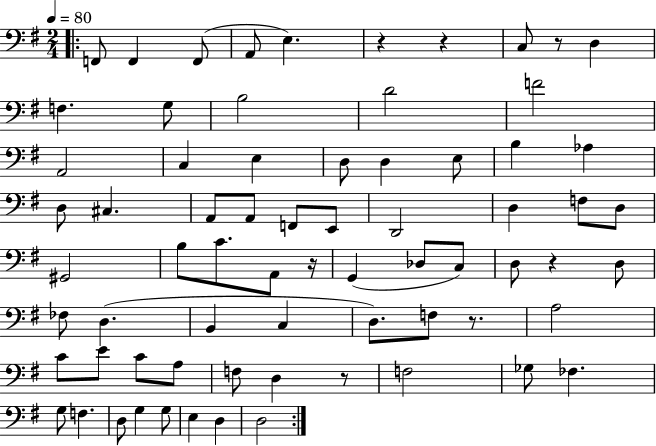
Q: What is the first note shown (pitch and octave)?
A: F2